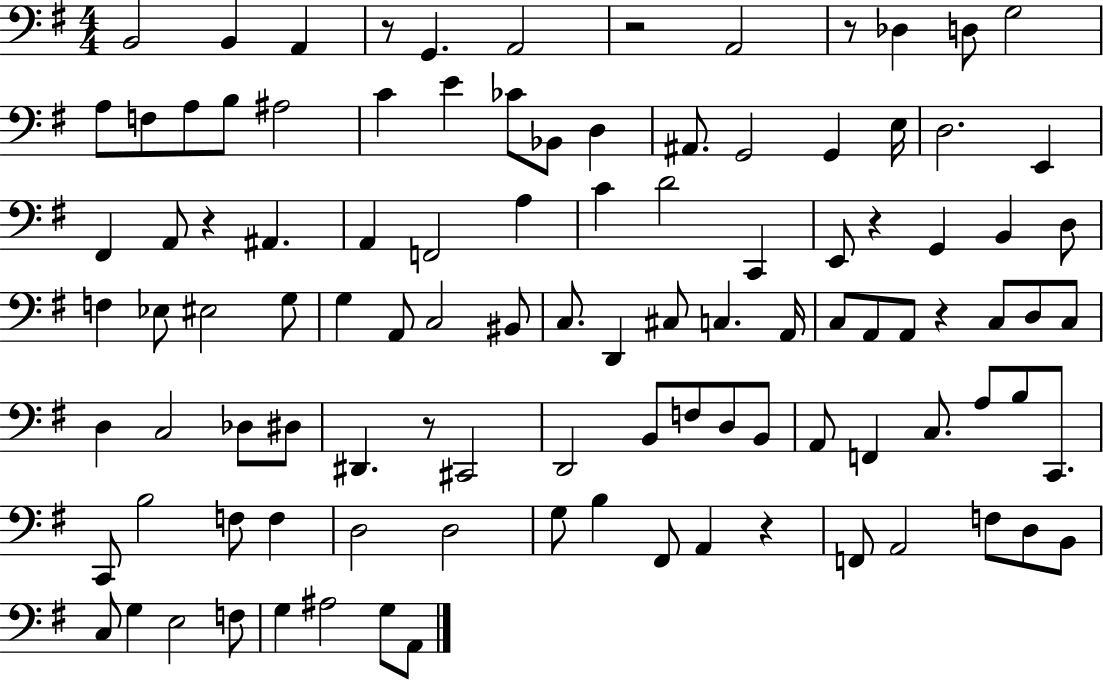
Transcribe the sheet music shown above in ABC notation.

X:1
T:
M:4/4
L:1/8
K:G clef=bass
B,,4 B,,2 A,,2 | z G,,3 A,,4 | z4 A,,4 | z _D,2 =D, G,4 |
A, =F, A, B, ^A,4 | C2 E2 _C _B,, D,2 | ^A,,3/2 G,,4 G,,2 E,/2 | D,6 E,,2 |
F,,2 A,, z2 ^A,,3 | A,,2 =F,,4 A,2 | C2 D4 C,,2 | E,, z2 G,,2 B,,2 D, |
=F,2 _E, ^E,4 G, | G,2 A,, C,4 ^B,, | C,3/2 D,,2 ^C, =C,3 A,,/2 | C, A,, A,, z2 C, D, C, |
D,2 C,4 _D, ^D, | ^D,,3 z ^C,,4 | D,,4 B,, =F, D, B,, | A,, =F,,2 C,3/2 A, B, C,,3/2 |
C,, B,4 =F, =F,2 | D,4 D,4 | G, B,2 F,, A,,2 z2 | =F,, A,,4 =F, D, B,, |
C, G,2 E,4 =F, | G,2 ^A,4 G, =A,, |]